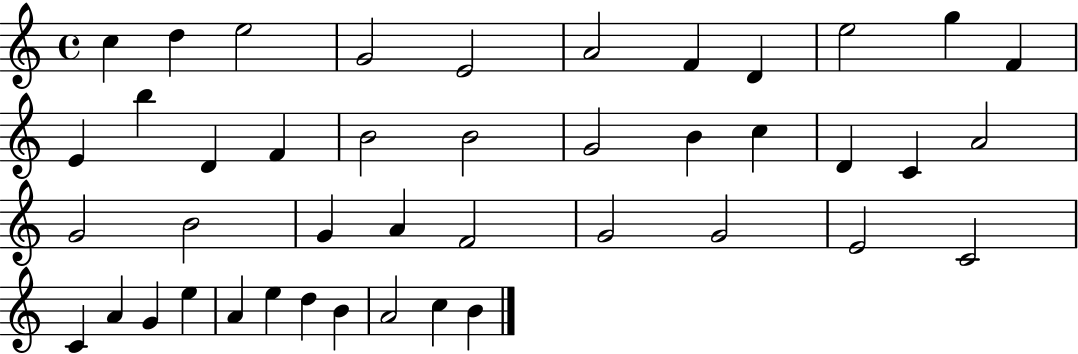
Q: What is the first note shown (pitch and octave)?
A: C5